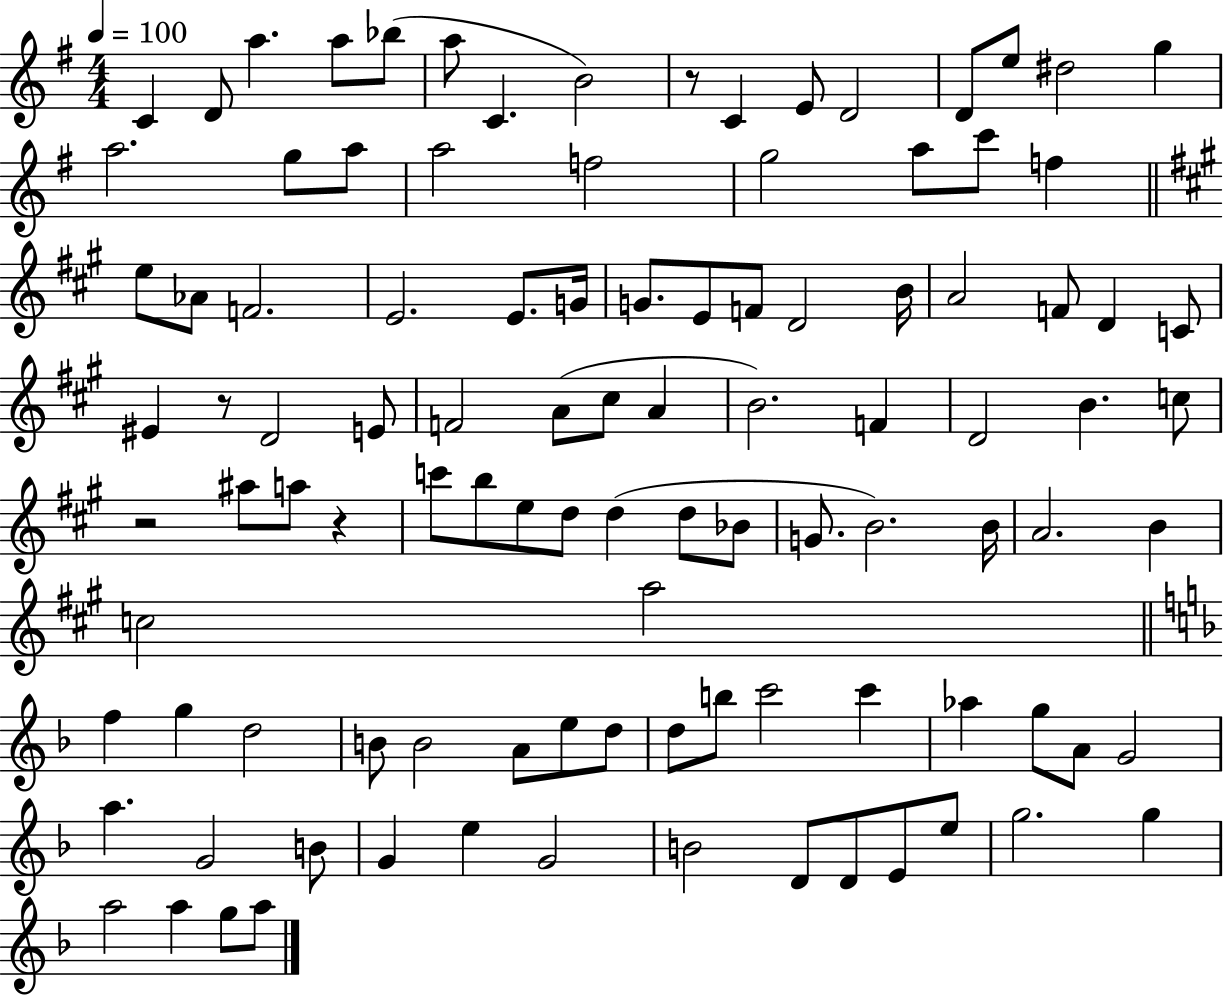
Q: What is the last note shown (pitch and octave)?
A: A5